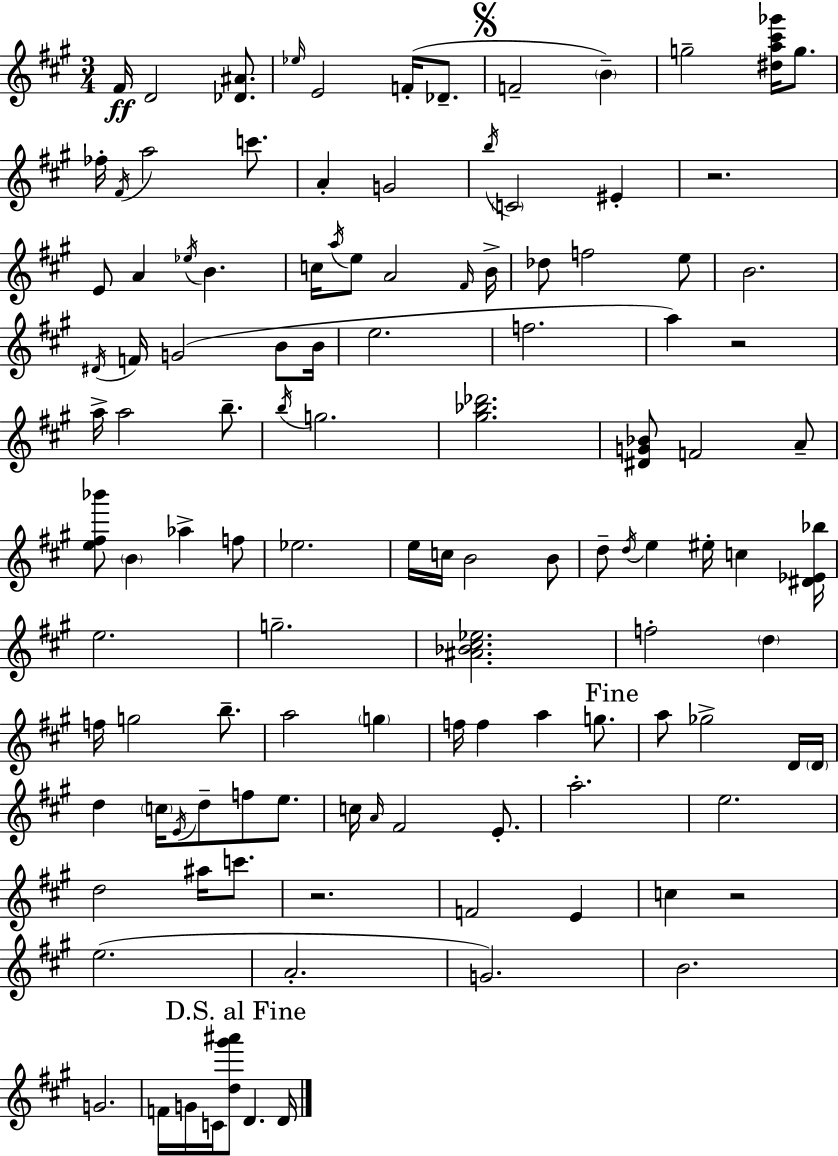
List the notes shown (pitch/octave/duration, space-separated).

F#4/s D4/h [Db4,A#4]/e. {Eb5/s} E4/h F4/s Db4/e. F4/h B4/q G5/h [D#5,A5,C#6,Gb6]/s G5/e. Fb5/s {F#4/s} A5/h C6/e. A4/q G4/h {B5/s} C4/h E#4/q R/h. E4/e A4/q {Eb5/s} B4/q. C5/s {A5/s} E5/e A4/h {F#4/s} B4/s Db5/e F5/h E5/e B4/h. {D#4/s} F4/s G4/h B4/e B4/s E5/h. F5/h. A5/q R/h A5/s A5/h B5/e. {B5/s} G5/h. [G#5,Bb5,Db6]/h. [D#4,G4,Bb4]/e F4/h A4/e [E5,F#5,Bb6]/e B4/q Ab5/q F5/e Eb5/h. E5/s C5/s B4/h B4/e D5/e {D5/s} E5/q E#5/s C5/q [D#4,Eb4,Bb5]/s E5/h. G5/h. [A#4,Bb4,C#5,Eb5]/h. F5/h D5/q F5/s G5/h B5/e. A5/h G5/q F5/s F5/q A5/q G5/e. A5/e Gb5/h D4/s D4/s D5/q C5/s {E4/s} D5/e F5/e E5/e. C5/s {A4/s} F#4/h E4/e. A5/h. E5/h. D5/h A#5/s C6/e. R/h. F4/h E4/q C5/q R/h E5/h. A4/h. G4/h. B4/h. G4/h. F4/s G4/s C4/s [D5,G#6,A#6]/e D4/q. D4/s